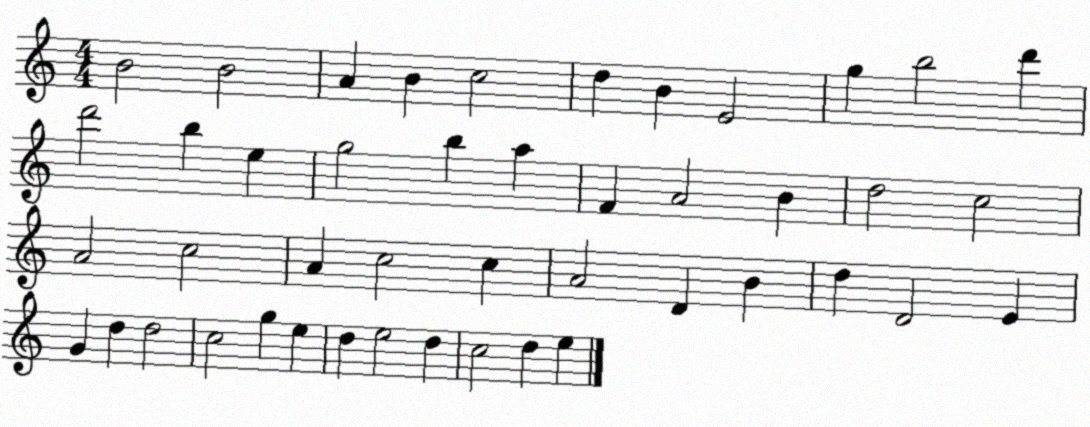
X:1
T:
M:4/4
L:1/8
K:C
B4 B4 | A2 B2 c4 | d2 B2 E4 | g2 b4 d'2 |
d'4 b2 e2 | g4 b2 a2 | F2 A4 B2 | d4 c4 |
A4 c4 | A2 c4 c2 | A4 D2 B2 | d2 D4 E2 |
G2 d2 d4 | c4 g2 e2 | d2 e4 d2 | c4 d2 e2 |]